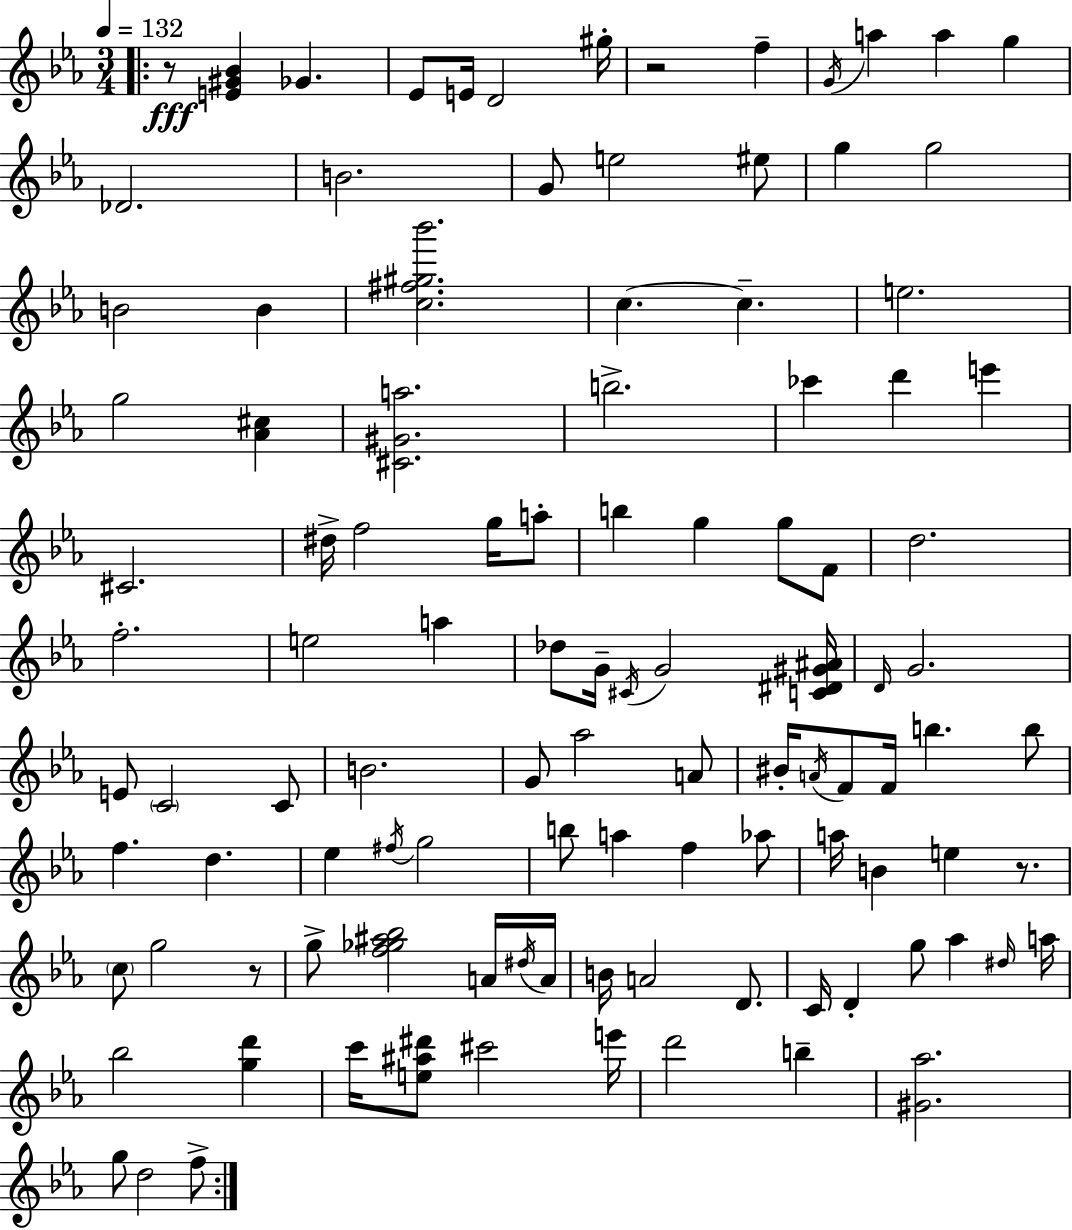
X:1
T:
M:3/4
L:1/8
Q:1/4=132
K:Cm
|: !fff!z [=E^GB]2 _G3 | E =E/2 D4 .^g/2 | z4 !tenuto!f2 | {/G/2} =a2 =a2 g2 |
_D6 | =B6 | G =e4 ^e | g2 g4 |
=B4 =B2 | [c^f^gb']6 | c3- !tenuto!c3 | =e6 |
g4 [A^c]2 | [^C^G=a]6 | !accent!=b6 | _c'2 d'2 =e'2 |
^C6 | !accent!^d/2 f4 g/2 .=a | =b2 g2 g F | d6 |
.f6 | =e4 =a2 | _d !tenuto!G/2 {/^C/2} G4 [=C^D^G^A]/2 | {D/2} G6 |
=E C4 C | =B6 | G a4 =A | .^B/2 {/=A/2} F F/2 =b3 =b |
f3 d3 | e2 {/^f/2} g4 | =b =a2 f2 _a | =a/2 =B2 =e2 z3/2 |
c g4 z | !accent!g [f_g^ab]4 =A/2 {/^d/2} =A/2 | =B/2 =A4 D3/2 | C/2 .D2 g a2 {^d/2} =a/2 |
b4 [gd']2 | c'/2 [=e^a^d'] ^c'4 =e'/2 | d'4 !tenuto!=b2 | [^Ga]6 |
g d4 !accent!f :|